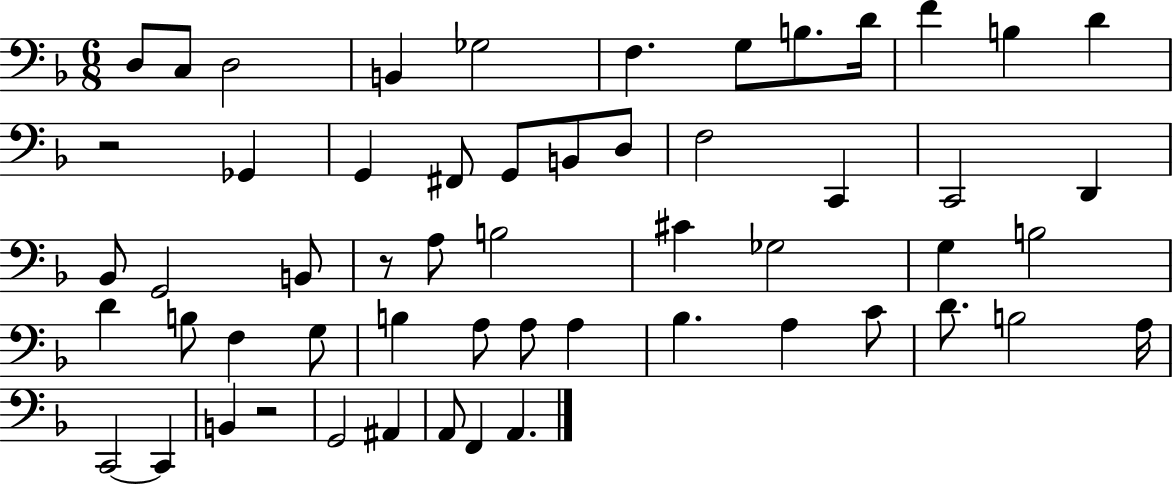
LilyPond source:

{
  \clef bass
  \numericTimeSignature
  \time 6/8
  \key f \major
  d8 c8 d2 | b,4 ges2 | f4. g8 b8. d'16 | f'4 b4 d'4 | \break r2 ges,4 | g,4 fis,8 g,8 b,8 d8 | f2 c,4 | c,2 d,4 | \break bes,8 g,2 b,8 | r8 a8 b2 | cis'4 ges2 | g4 b2 | \break d'4 b8 f4 g8 | b4 a8 a8 a4 | bes4. a4 c'8 | d'8. b2 a16 | \break c,2~ c,4 | b,4 r2 | g,2 ais,4 | a,8 f,4 a,4. | \break \bar "|."
}